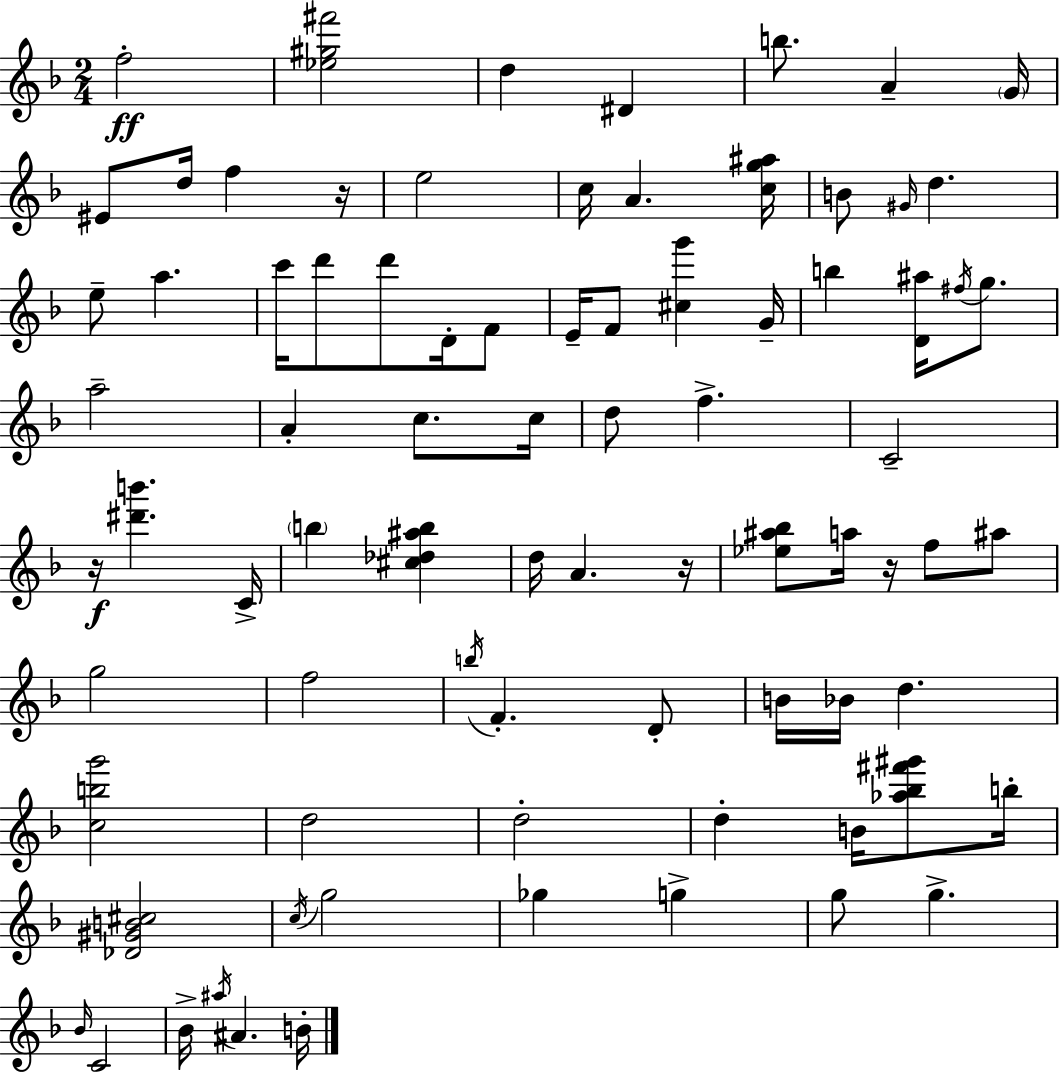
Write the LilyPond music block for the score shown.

{
  \clef treble
  \numericTimeSignature
  \time 2/4
  \key d \minor
  f''2-.\ff | <ees'' gis'' fis'''>2 | d''4 dis'4 | b''8. a'4-- \parenthesize g'16 | \break eis'8 d''16 f''4 r16 | e''2 | c''16 a'4. <c'' g'' ais''>16 | b'8 \grace { gis'16 } d''4. | \break e''8-- a''4. | c'''16 d'''8 d'''8 d'16-. f'8 | e'16-- f'8 <cis'' g'''>4 g'16-- | b''4 <d' ais''>16 \acciaccatura { fis''16 } g''8. | \break a''2-- | a'4-. c''8. c''16 | d''8 f''4.-> | c'2-- | \break r16\f <dis''' b'''>4. c'16-> | \parenthesize b''4 <cis'' des'' ais'' b''>4 | d''16 a'4. r16 | <ees'' ais'' bes''>8 a''16 r16 f''8 ais''8 | \break g''2 | f''2 | \acciaccatura { b''16 } f'4.-. d'8-. | b'16 bes'16 d''4. | \break <c'' b'' g'''>2 | d''2 | d''2-. | d''4-. b'16 <aes'' bes'' fis''' gis'''>8 b''16-. | \break <des' gis' b' cis''>2 | \acciaccatura { c''16 } g''2 | ges''4 g''4-> | g''8 g''4.-> | \break \grace { bes'16 } c'2 | bes'16-> \acciaccatura { ais''16 } ais'4. b'16-. | \bar "|."
}